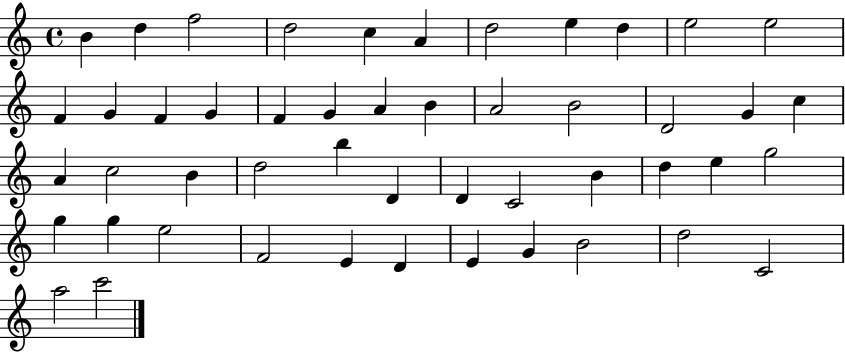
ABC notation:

X:1
T:
M:C
L:1/8
K:C
B2 d2 f4 | d4 c2 A2 | d4 e2 d2 | e4 e4 |
F2 G2 F2 G2 | F2 G2 A2 B2 | A4 B4 | D4 G2 c2 |
A2 c4 B2 | d4 b2 D2 | D2 C4 B2 | d2 e2 g4 |
g2 g2 e4 | F4 E2 D2 | E2 G2 B4 | d4 C4 |
a4 c'4 |]